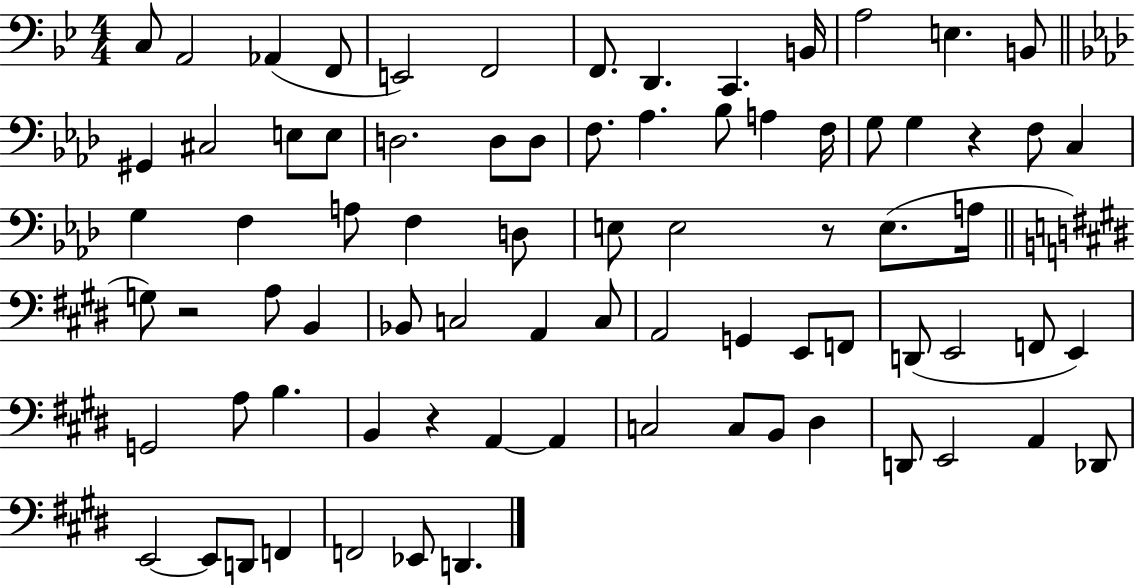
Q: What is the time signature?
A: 4/4